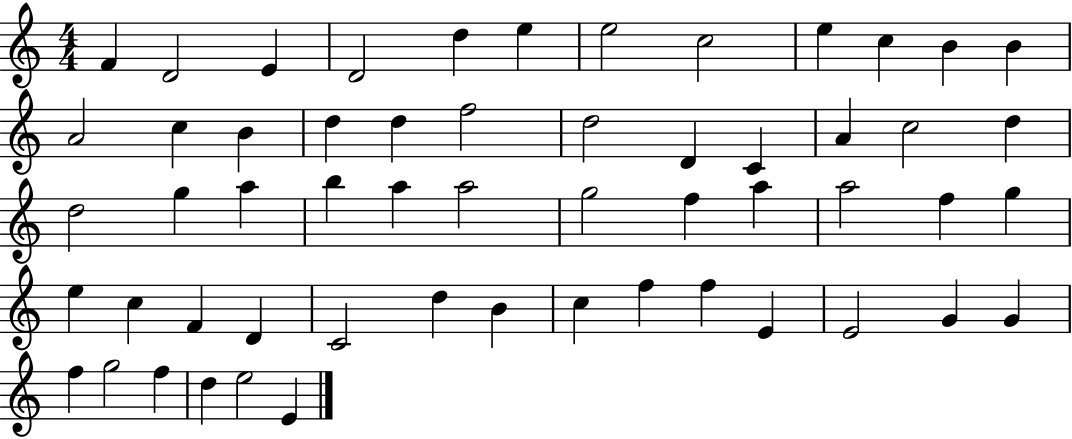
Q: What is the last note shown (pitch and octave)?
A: E4